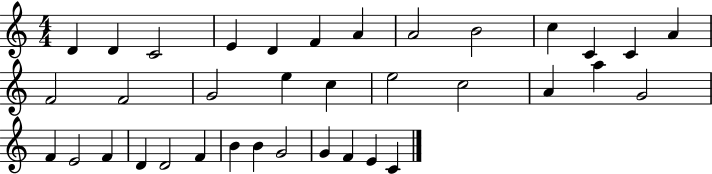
{
  \clef treble
  \numericTimeSignature
  \time 4/4
  \key c \major
  d'4 d'4 c'2 | e'4 d'4 f'4 a'4 | a'2 b'2 | c''4 c'4 c'4 a'4 | \break f'2 f'2 | g'2 e''4 c''4 | e''2 c''2 | a'4 a''4 g'2 | \break f'4 e'2 f'4 | d'4 d'2 f'4 | b'4 b'4 g'2 | g'4 f'4 e'4 c'4 | \break \bar "|."
}